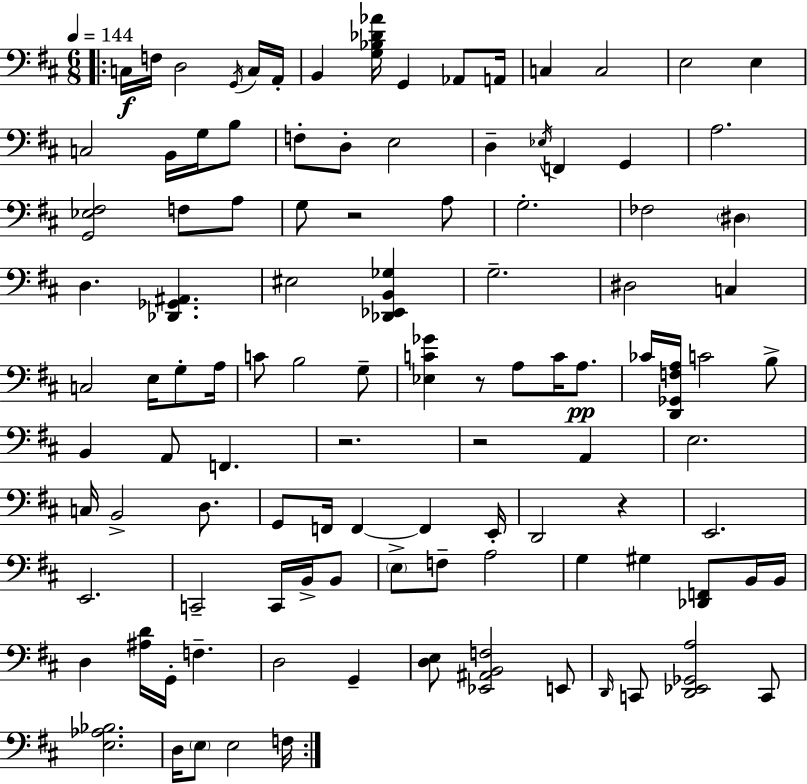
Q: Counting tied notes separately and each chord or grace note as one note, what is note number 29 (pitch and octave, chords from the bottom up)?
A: F3